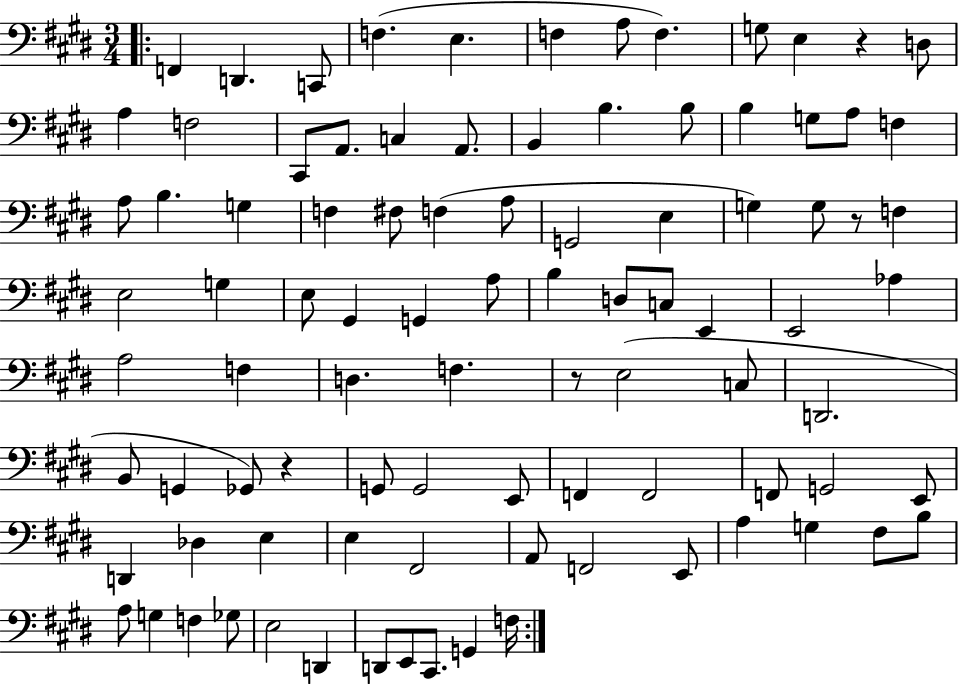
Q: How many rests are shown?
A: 4